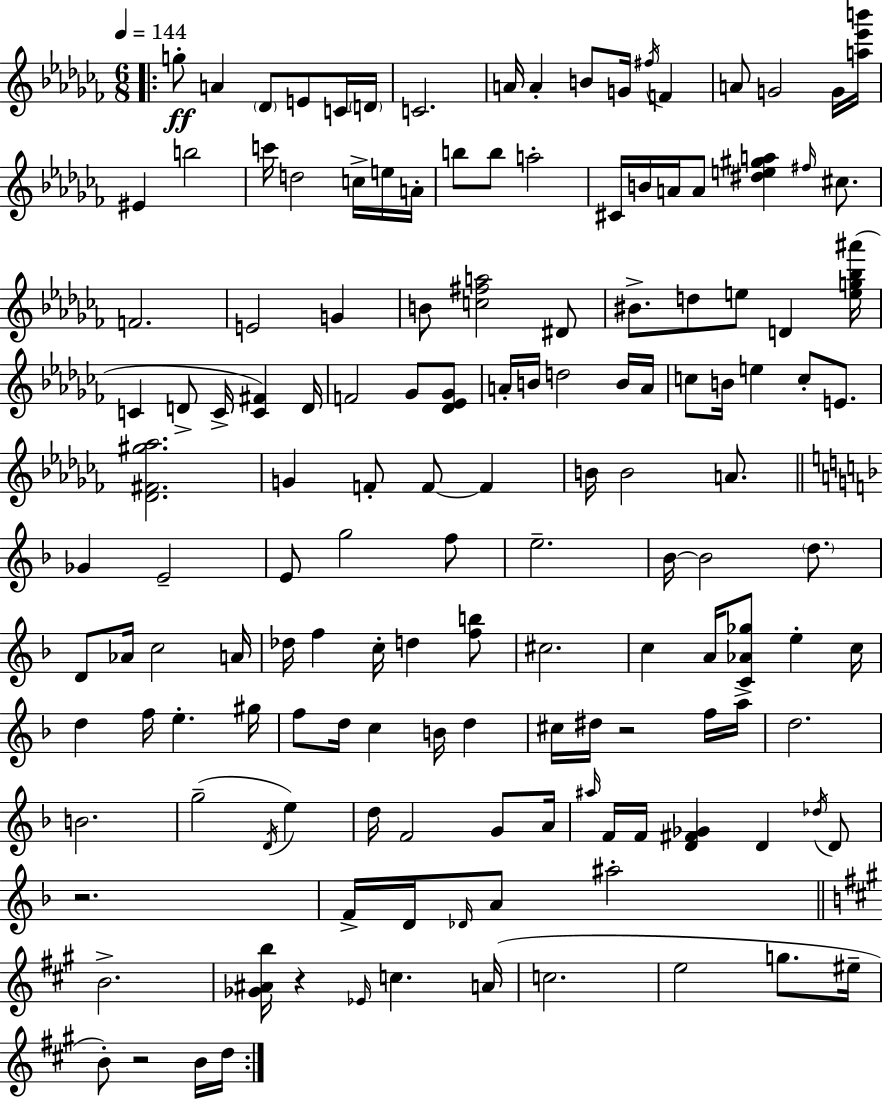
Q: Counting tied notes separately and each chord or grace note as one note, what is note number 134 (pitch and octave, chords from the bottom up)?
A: A4